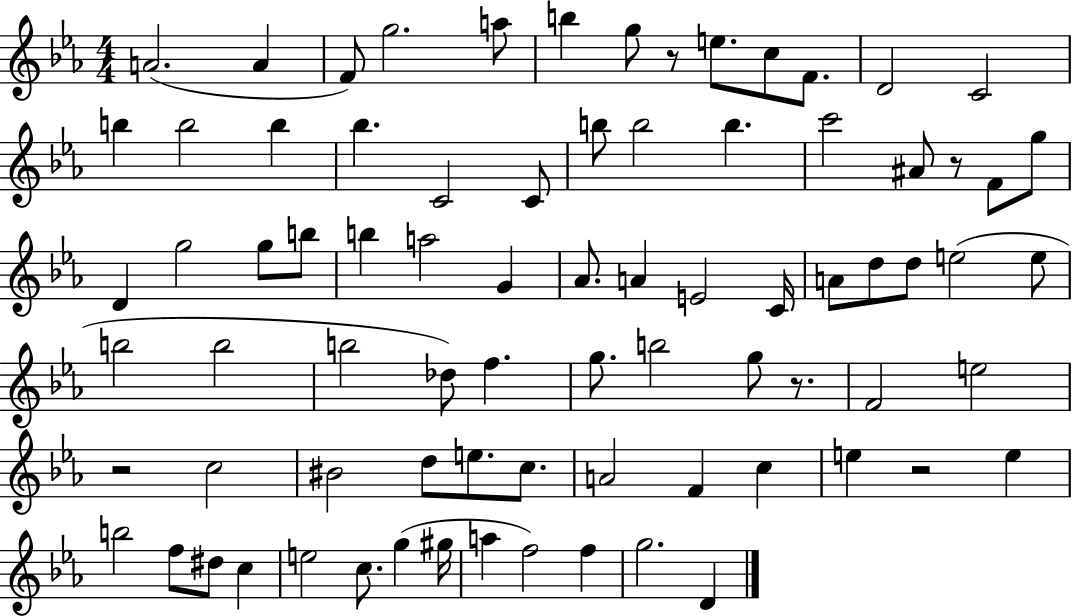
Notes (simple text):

A4/h. A4/q F4/e G5/h. A5/e B5/q G5/e R/e E5/e. C5/e F4/e. D4/h C4/h B5/q B5/h B5/q Bb5/q. C4/h C4/e B5/e B5/h B5/q. C6/h A#4/e R/e F4/e G5/e D4/q G5/h G5/e B5/e B5/q A5/h G4/q Ab4/e. A4/q E4/h C4/s A4/e D5/e D5/e E5/h E5/e B5/h B5/h B5/h Db5/e F5/q. G5/e. B5/h G5/e R/e. F4/h E5/h R/h C5/h B#4/h D5/e E5/e. C5/e. A4/h F4/q C5/q E5/q R/h E5/q B5/h F5/e D#5/e C5/q E5/h C5/e. G5/q G#5/s A5/q F5/h F5/q G5/h. D4/q